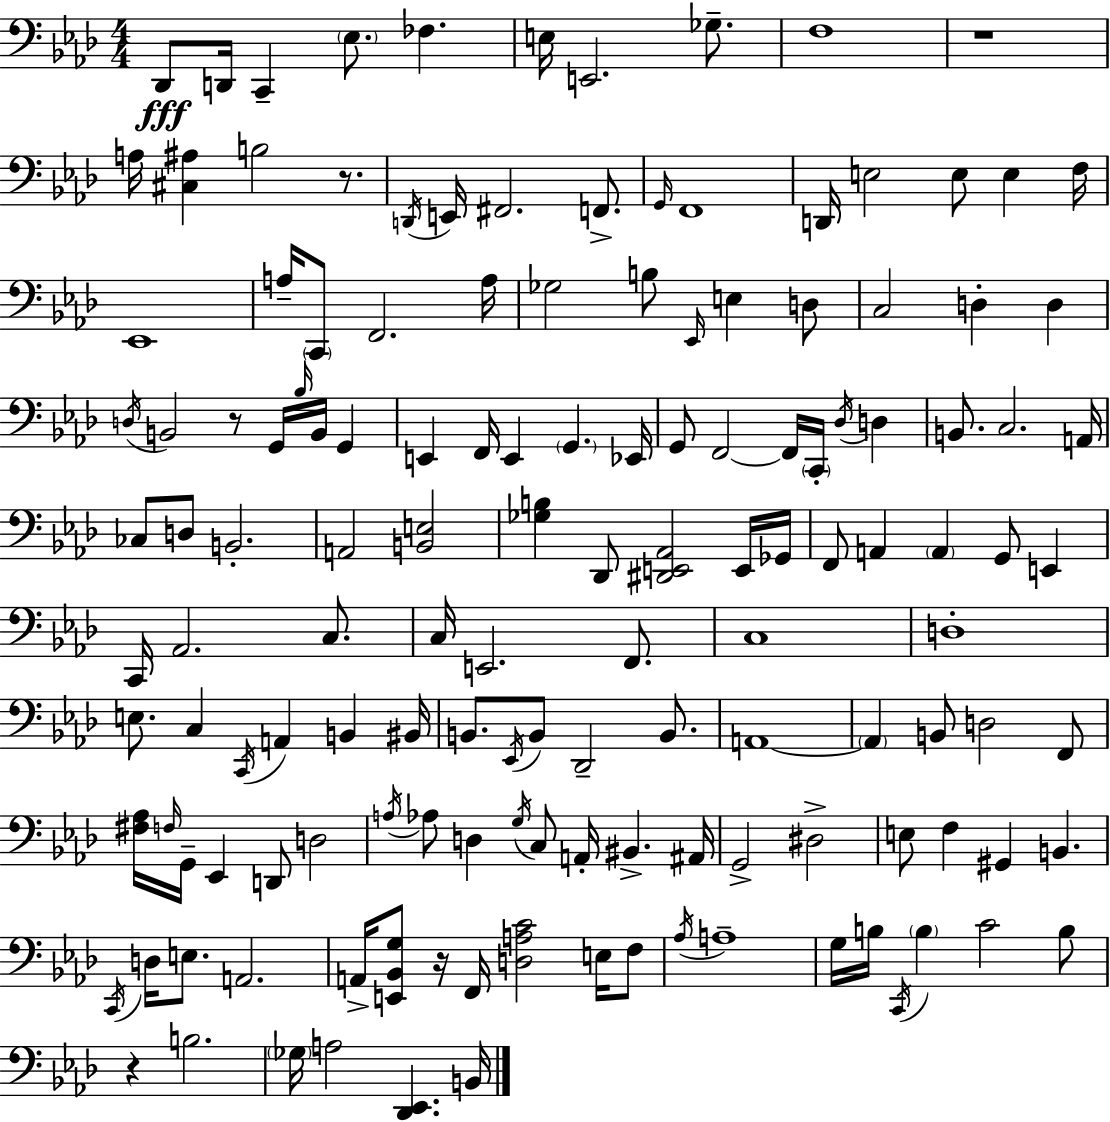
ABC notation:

X:1
T:
M:4/4
L:1/8
K:Fm clef=bass
!fff!D,, =D,,/2 !tenuto!C,,2 E,3/2 _F,3 | =E,/2 =E,,6 !tenuto!_G,3/2 | F,8 | z8 |
=A,/2 [^C,^A,]2 =B,4 z3/2 | {/=D,,/2} =E,,/2 ^F,,6 !accent!=F,,3/2 | {G,,/2} F,,8 | =D,,/2 =E,4 =E, =E,2 F,/2 |
E,,8 | !tenuto!=A,/2 C,, F,,6 =A,/2 | _G,4 =B, {E,,/2} =E,2 =D, | C,4 .=D,2 =D,2 |
{/=D,/2} =B,,4 z G,,/2 {_B,/2} =B,,/2 G,,2 | =E,,2 F,,/2 =E,,2 G,,3 _E,,/2 | G,, F,,4- F,,/2 .C,,/2 {/D,/2} =D,2 | =B,,3/2 C,6 =A,,/2 |
_C, =D, .=B,,6 | =A,,4 [=B,,=E,]4 | [_G,=B,]2 D,, [^D,,=E,,A,,]4 =E,,/2 _G,,/2 | F,, =A,,2 =A,,2 G,, =E,,2 |
C,,/2 A,,6 C,3/2 | C,/2 =E,,6 F,,3/2 | C,8 | .=D,8 |
=E,3/2 C,2 {/C,,/2} =A,,2 =B,,2 ^B,,/2 | =B,,3/2 {/E,,/2} =B,, !tenuto!D,,4 =B,,3/2 | =A,,8- | =A,,2 =B,, =D,4 F,, |
[^F,A,]/2 {=F,/2} !tenuto!G,,/2 E,,2 =D,, =D,4 | {/=A,/2} _A, =D,2 {/G,/2} C, .=A,,/2 !accent!^B,,3 ^A,,/2 | !accent!G,,4 !accent!^D,4 | =E, F,2 ^G,,2 =B,,3 |
{/C,,/2} =D,/2 =E,3/2 =A,,6 | !accent!=A,,/2 [=E,,B,,G,] z/2 F,,/2 [=D,=A,C]4 =E,/2 F, | {/A,/2} !tenuto!=A,8 | G,/2 =B,/2 {/C,,/2} =B,2 C4 =B, |
z2 =B,6 | _G,/2 =A,4 [D,,E,,]3 =B,,/2 |]